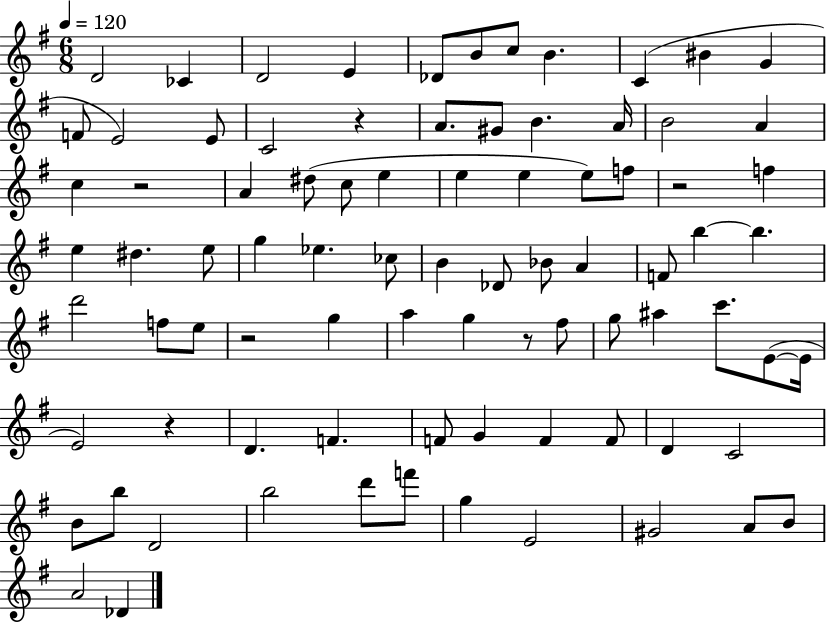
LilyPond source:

{
  \clef treble
  \numericTimeSignature
  \time 6/8
  \key g \major
  \tempo 4 = 120
  d'2 ces'4 | d'2 e'4 | des'8 b'8 c''8 b'4. | c'4( bis'4 g'4 | \break f'8 e'2) e'8 | c'2 r4 | a'8. gis'8 b'4. a'16 | b'2 a'4 | \break c''4 r2 | a'4 dis''8( c''8 e''4 | e''4 e''4 e''8) f''8 | r2 f''4 | \break e''4 dis''4. e''8 | g''4 ees''4. ces''8 | b'4 des'8 bes'8 a'4 | f'8 b''4~ b''4. | \break d'''2 f''8 e''8 | r2 g''4 | a''4 g''4 r8 fis''8 | g''8 ais''4 c'''8. e'8~( e'16 | \break e'2) r4 | d'4. f'4. | f'8 g'4 f'4 f'8 | d'4 c'2 | \break b'8 b''8 d'2 | b''2 d'''8 f'''8 | g''4 e'2 | gis'2 a'8 b'8 | \break a'2 des'4 | \bar "|."
}